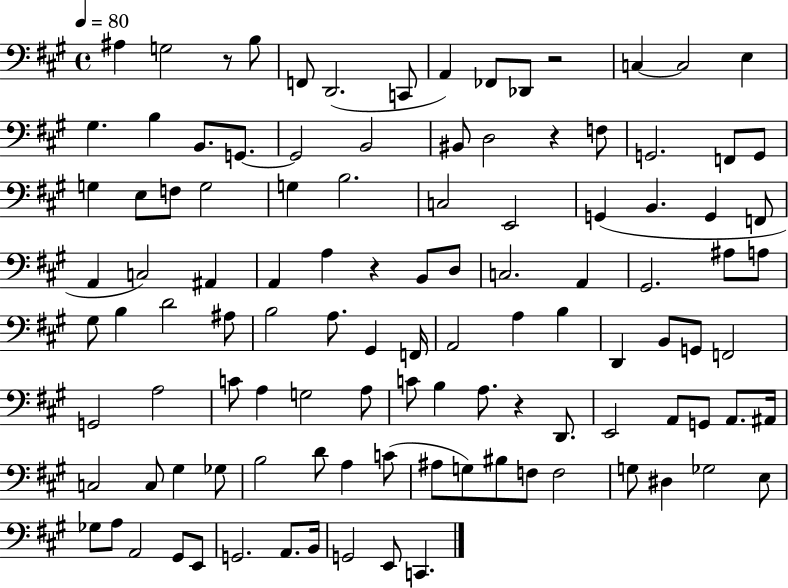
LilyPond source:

{
  \clef bass
  \time 4/4
  \defaultTimeSignature
  \key a \major
  \tempo 4 = 80
  ais4 g2 r8 b8 | f,8 d,2.( c,8 | a,4) fes,8 des,8 r2 | c4~ c2 e4 | \break gis4. b4 b,8. g,8.~ | g,2 b,2 | bis,8 d2 r4 f8 | g,2. f,8 g,8 | \break g4 e8 f8 g2 | g4 b2. | c2 e,2 | g,4( b,4. g,4 f,8 | \break a,4 c2) ais,4 | a,4 a4 r4 b,8 d8 | c2. a,4 | gis,2. ais8 a8 | \break gis8 b4 d'2 ais8 | b2 a8. gis,4 f,16 | a,2 a4 b4 | d,4 b,8 g,8 f,2 | \break g,2 a2 | c'8 a4 g2 a8 | c'8 b4 a8. r4 d,8. | e,2 a,8 g,8 a,8. ais,16 | \break c2 c8 gis4 ges8 | b2 d'8 a4 c'8( | ais8 g8) bis8 f8 f2 | g8 dis4 ges2 e8 | \break ges8 a8 a,2 gis,8 e,8 | g,2. a,8. b,16 | g,2 e,8 c,4. | \bar "|."
}